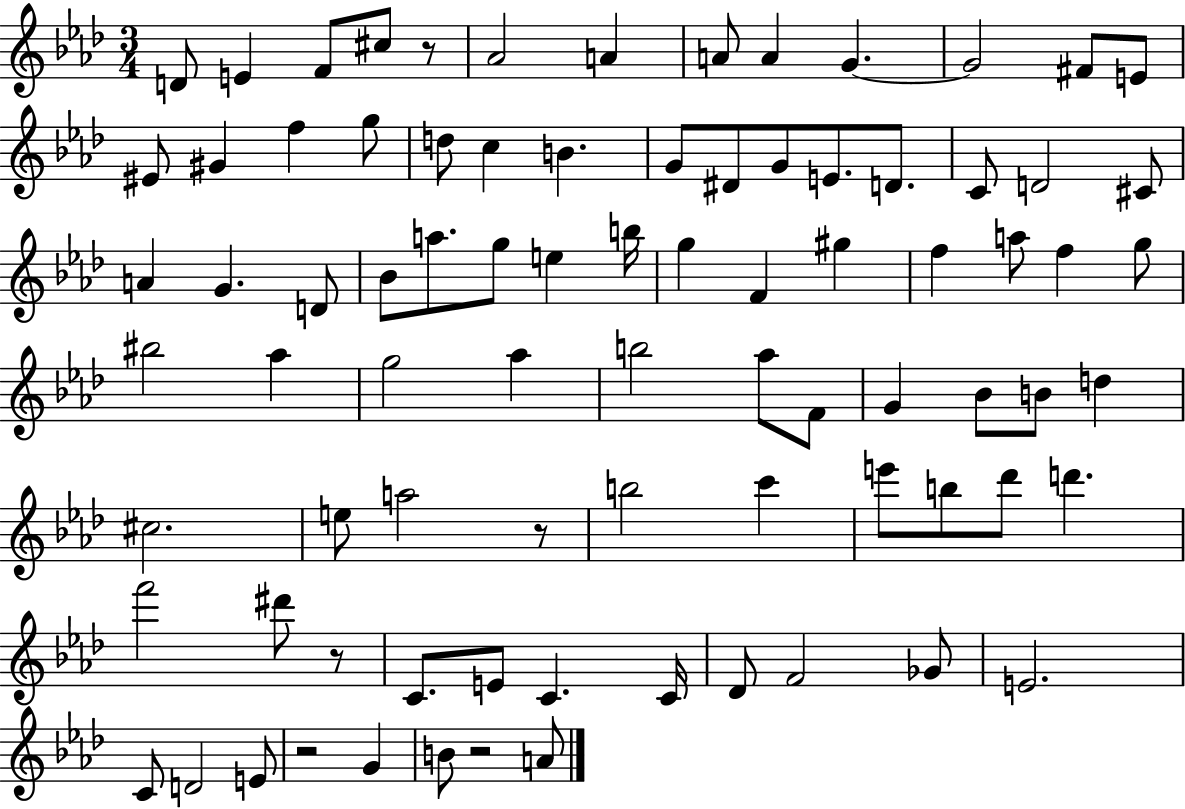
D4/e E4/q F4/e C#5/e R/e Ab4/h A4/q A4/e A4/q G4/q. G4/h F#4/e E4/e E#4/e G#4/q F5/q G5/e D5/e C5/q B4/q. G4/e D#4/e G4/e E4/e. D4/e. C4/e D4/h C#4/e A4/q G4/q. D4/e Bb4/e A5/e. G5/e E5/q B5/s G5/q F4/q G#5/q F5/q A5/e F5/q G5/e B#5/h Ab5/q G5/h Ab5/q B5/h Ab5/e F4/e G4/q Bb4/e B4/e D5/q C#5/h. E5/e A5/h R/e B5/h C6/q E6/e B5/e Db6/e D6/q. F6/h D#6/e R/e C4/e. E4/e C4/q. C4/s Db4/e F4/h Gb4/e E4/h. C4/e D4/h E4/e R/h G4/q B4/e R/h A4/e